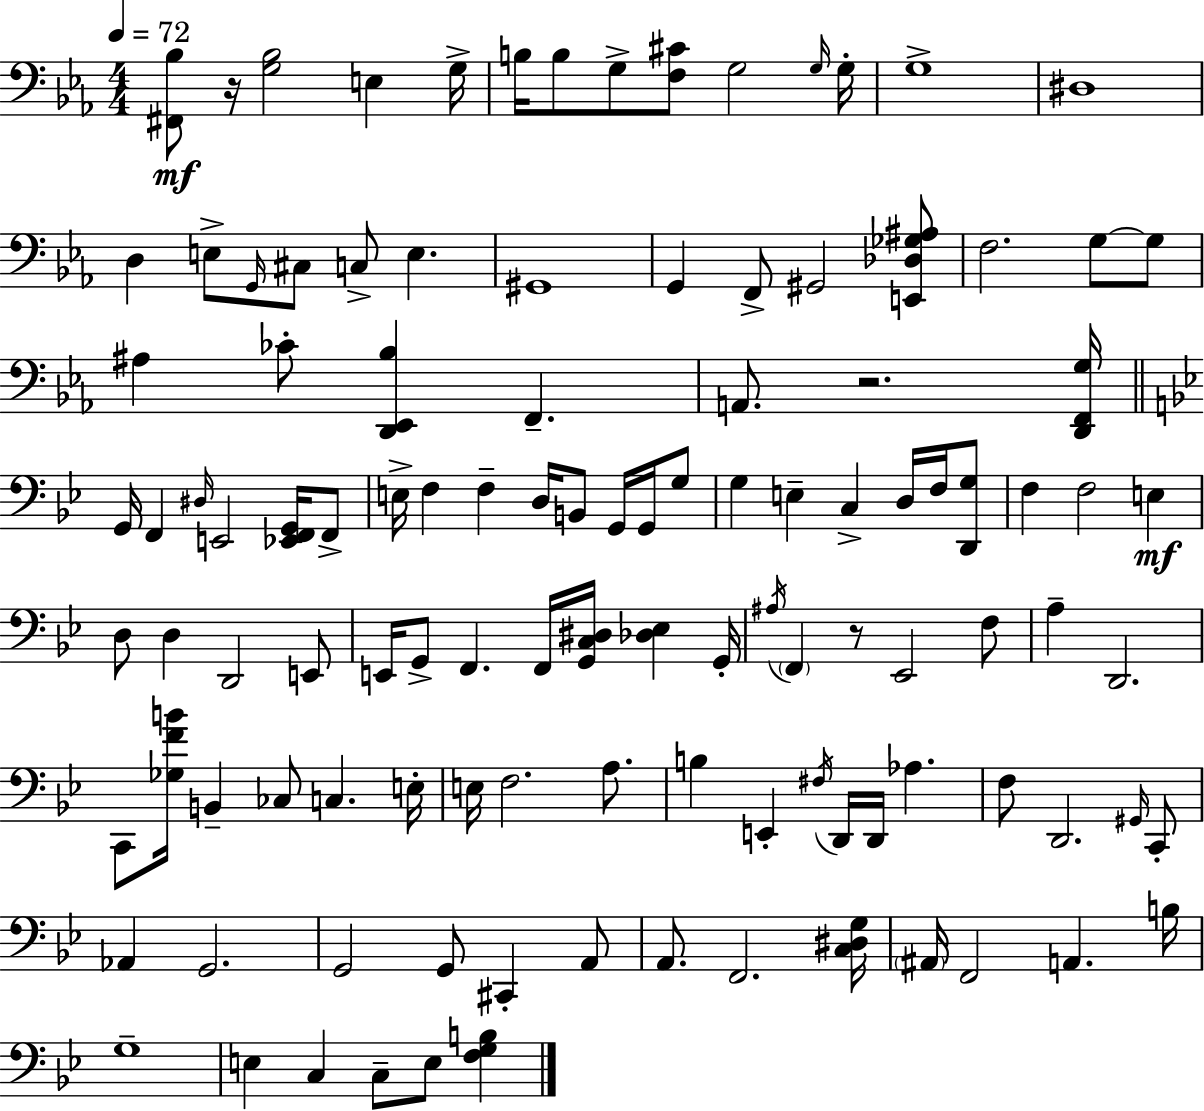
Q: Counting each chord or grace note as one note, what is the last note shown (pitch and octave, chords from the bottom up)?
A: [F3,G3,B3]